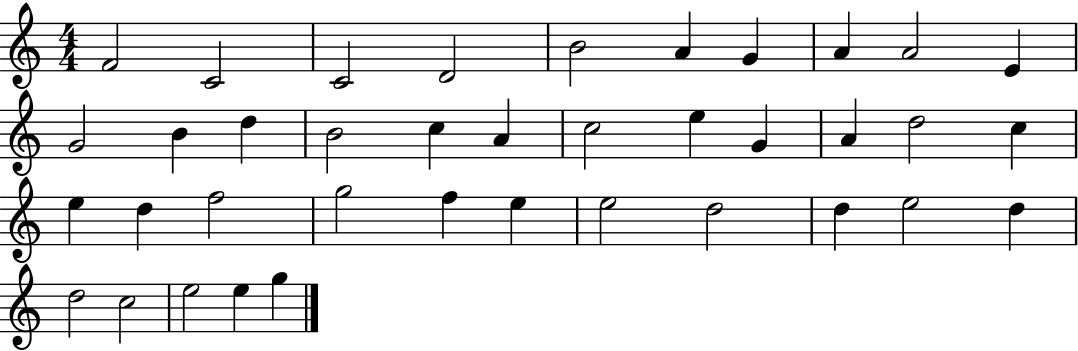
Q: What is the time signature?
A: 4/4